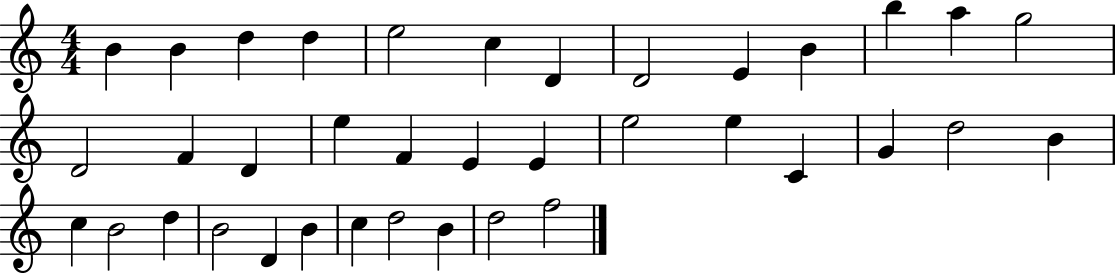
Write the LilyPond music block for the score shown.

{
  \clef treble
  \numericTimeSignature
  \time 4/4
  \key c \major
  b'4 b'4 d''4 d''4 | e''2 c''4 d'4 | d'2 e'4 b'4 | b''4 a''4 g''2 | \break d'2 f'4 d'4 | e''4 f'4 e'4 e'4 | e''2 e''4 c'4 | g'4 d''2 b'4 | \break c''4 b'2 d''4 | b'2 d'4 b'4 | c''4 d''2 b'4 | d''2 f''2 | \break \bar "|."
}